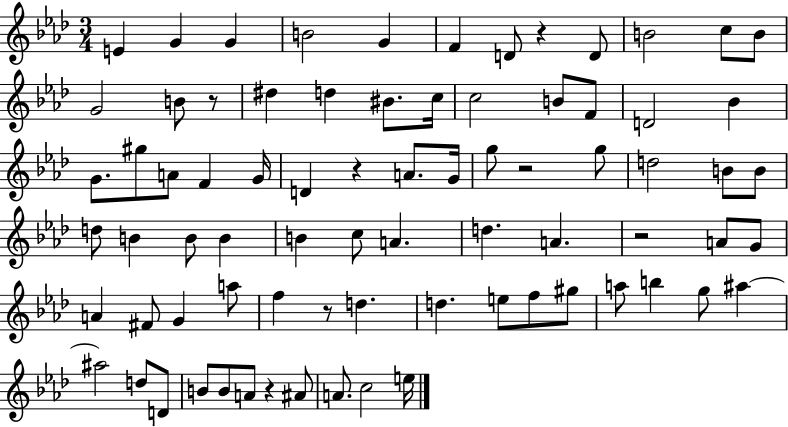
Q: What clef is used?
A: treble